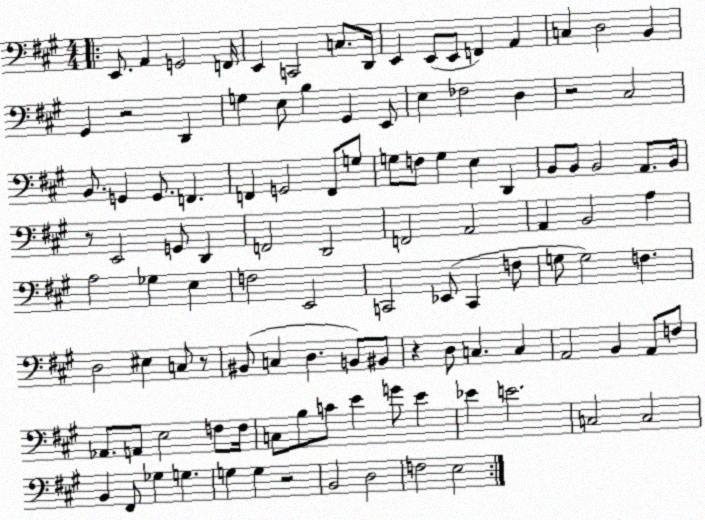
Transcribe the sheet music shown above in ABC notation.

X:1
T:
M:4/4
L:1/8
K:A clef=bass
|: E,,3/2 A,,2 =G,,4 =F,,/2 | E,,2 =C,,4 =C,3/2 D,,/2 | E,,2 (E,, E,, =F,,2) A,,2 | =C,2 D,4 B,,2 |
G,,2 z4 D,,2 | =G,2 E, B,2 ^G,,2 E,, | E,2 _F,4 D,2 | z4 C,4 |
B,,3/2 =G,,2 =G,,3/2 =F,,3 | =F,,2 =G,,4 =F,, =G, | =G, =F, =G,2 E,2 D,,2 | B,, B,, B,,4 A,,3/2 B,,/2 |
z E,,4 =G,, D,,2 | =F,,4 D,,4 | =F,,4 A,,4 | A,,2 B,,4 A,2 |
A,4 _G,2 E,2 | =F,4 E,,4 | =C,,4 (_E,, =C,,2 =F, | =G, =G,4) =F,3 |
D,4 ^E,2 =C, z | (^B,, =C,2 D,3 =B,,) ^B,, | z2 D, =C,3 =C,2 | A,,4 B,,2 A,, =F, |
_A,,3/2 =A,, E,4 =F, =F,/2 | =C, B, =C E2 =G E2 | _E2 =E6 | =C,4 =C,4 |
B,,2 F,, _G,2 =G,3 | =G,2 =G,2 z4 | B,,4 D,4 | =F,4 E,4 :|